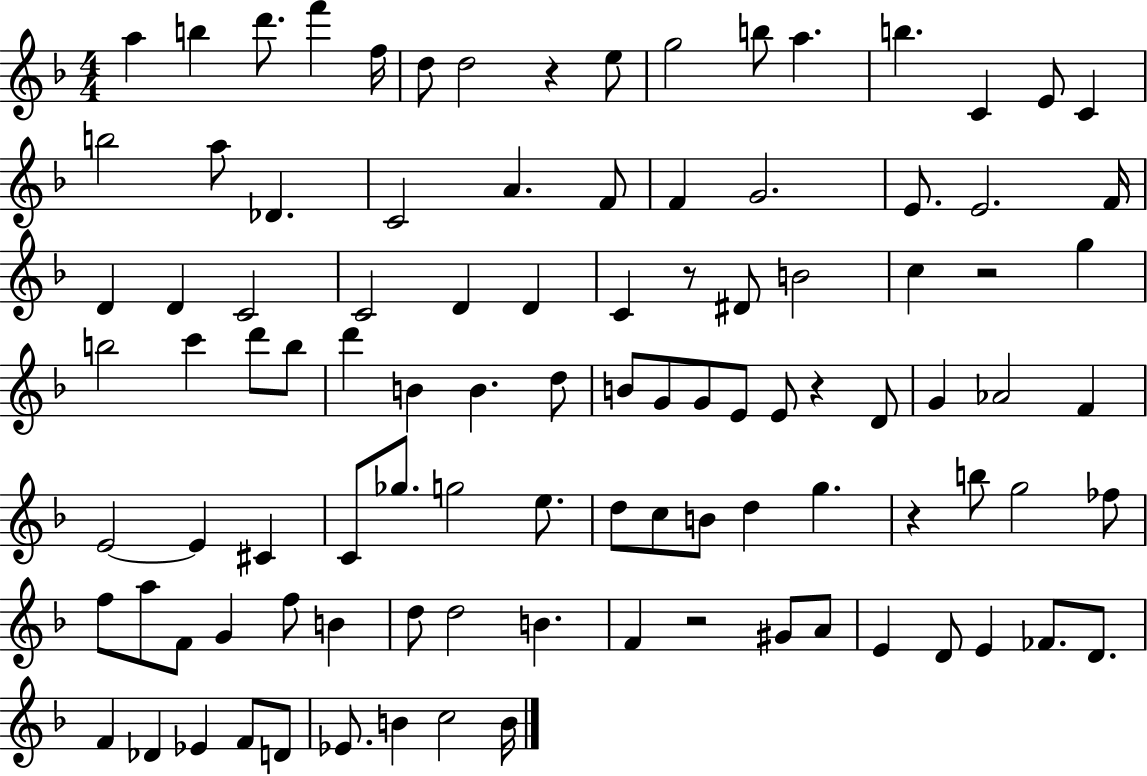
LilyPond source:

{
  \clef treble
  \numericTimeSignature
  \time 4/4
  \key f \major
  a''4 b''4 d'''8. f'''4 f''16 | d''8 d''2 r4 e''8 | g''2 b''8 a''4. | b''4. c'4 e'8 c'4 | \break b''2 a''8 des'4. | c'2 a'4. f'8 | f'4 g'2. | e'8. e'2. f'16 | \break d'4 d'4 c'2 | c'2 d'4 d'4 | c'4 r8 dis'8 b'2 | c''4 r2 g''4 | \break b''2 c'''4 d'''8 b''8 | d'''4 b'4 b'4. d''8 | b'8 g'8 g'8 e'8 e'8 r4 d'8 | g'4 aes'2 f'4 | \break e'2~ e'4 cis'4 | c'8 ges''8. g''2 e''8. | d''8 c''8 b'8 d''4 g''4. | r4 b''8 g''2 fes''8 | \break f''8 a''8 f'8 g'4 f''8 b'4 | d''8 d''2 b'4. | f'4 r2 gis'8 a'8 | e'4 d'8 e'4 fes'8. d'8. | \break f'4 des'4 ees'4 f'8 d'8 | ees'8. b'4 c''2 b'16 | \bar "|."
}